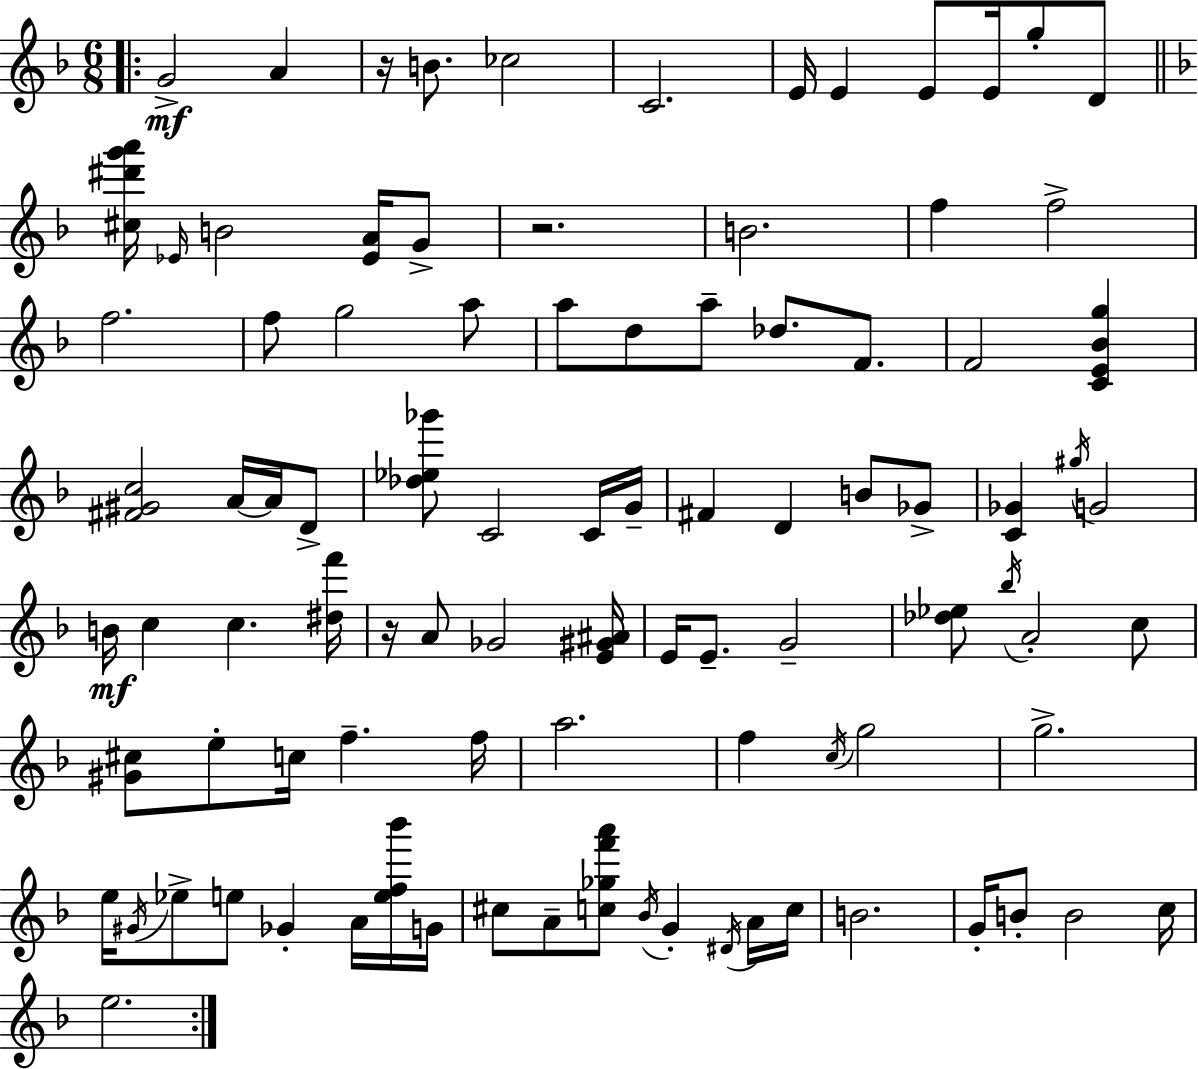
G4/h A4/q R/s B4/e. Cb5/h C4/h. E4/s E4/q E4/e E4/s G5/e D4/e [C#5,D#6,G6,A6]/s {Eb4/s} B4/h [Eb4,A4]/s G4/e R/h. B4/h. F5/q F5/h F5/h. F5/e G5/h A5/e A5/e D5/e A5/e Db5/e. F4/e. F4/h [C4,E4,Bb4,G5]/q [F#4,G#4,C5]/h A4/s A4/s D4/e [Db5,Eb5,Gb6]/e C4/h C4/s G4/s F#4/q D4/q B4/e Gb4/e [C4,Gb4]/q {G#5/s} G4/h B4/s C5/q C5/q. [D#5,F6]/s R/s A4/e Gb4/h [E4,G#4,A#4]/s E4/s E4/e. G4/h [Db5,Eb5]/e {Bb5/s} A4/h C5/e [G#4,C#5]/e E5/e C5/s F5/q. F5/s A5/h. F5/q {C5/s} G5/h G5/h. E5/s {G#4/s} Eb5/e E5/e Gb4/q A4/s [E5,F5,Bb6]/s G4/s C#5/e A4/e [C5,Gb5,F6,A6]/e {Bb4/s} G4/q {D#4/s} A4/s C5/s B4/h. G4/s B4/e B4/h C5/s E5/h.